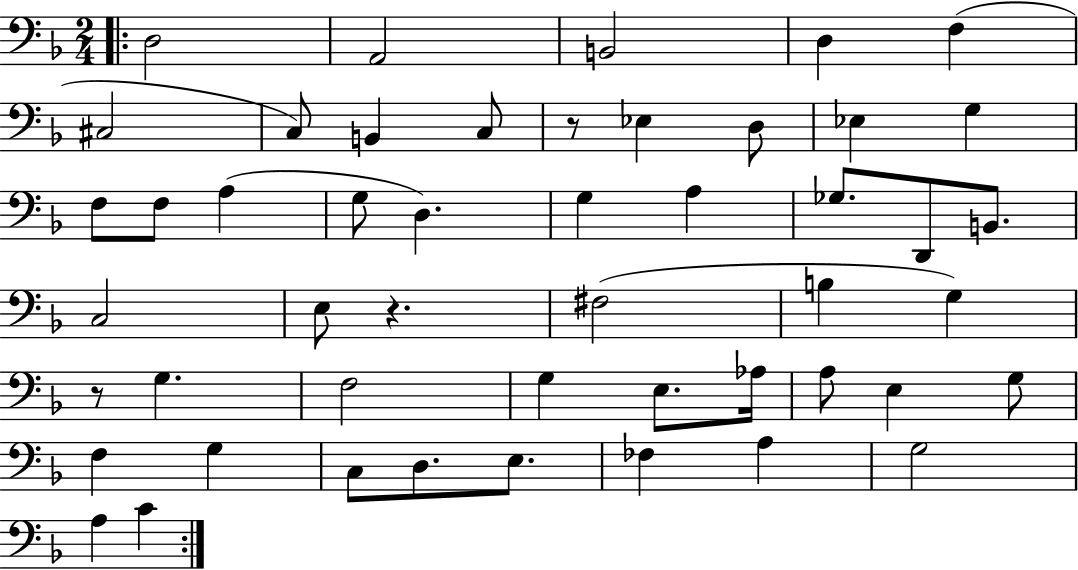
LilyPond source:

{
  \clef bass
  \numericTimeSignature
  \time 2/4
  \key f \major
  \repeat volta 2 { \bar ".|:" d2 | a,2 | b,2 | d4 f4( | \break cis2 | c8) b,4 c8 | r8 ees4 d8 | ees4 g4 | \break f8 f8 a4( | g8 d4.) | g4 a4 | ges8. d,8 b,8. | \break c2 | e8 r4. | fis2( | b4 g4) | \break r8 g4. | f2 | g4 e8. aes16 | a8 e4 g8 | \break f4 g4 | c8 d8. e8. | fes4 a4 | g2 | \break a4 c'4 | }
}